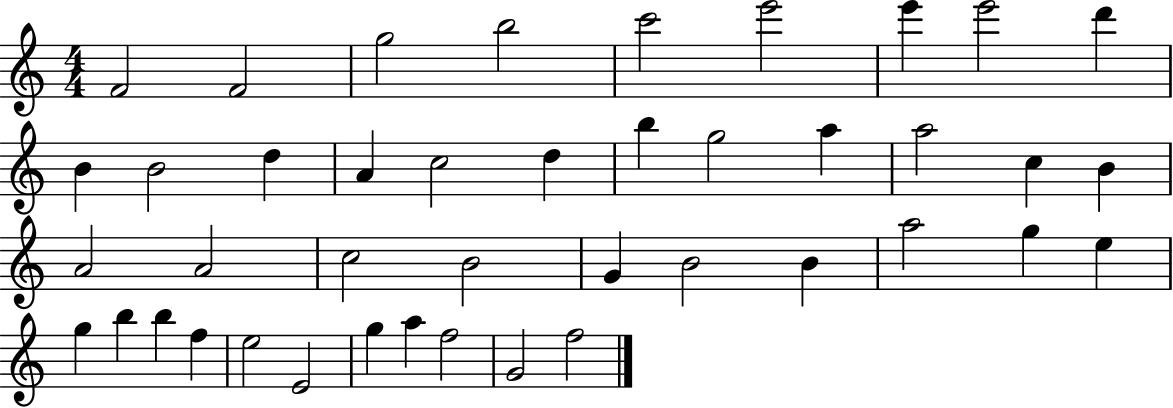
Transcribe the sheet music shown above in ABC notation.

X:1
T:
M:4/4
L:1/8
K:C
F4 F4 | g4 b4 | c'4 e'4 | e'2 e'4 d'2 |
B2 B4 d2 | A2 c4 d2 | b2 g4 a2 | a4 c2 B2 |
A4 A4 | c4 B4 | G2 B4 B2 | a4 g2 e2 |
g2 b2 b2 f2 | e4 E4 | g2 a2 f4 | G4 f4 |]